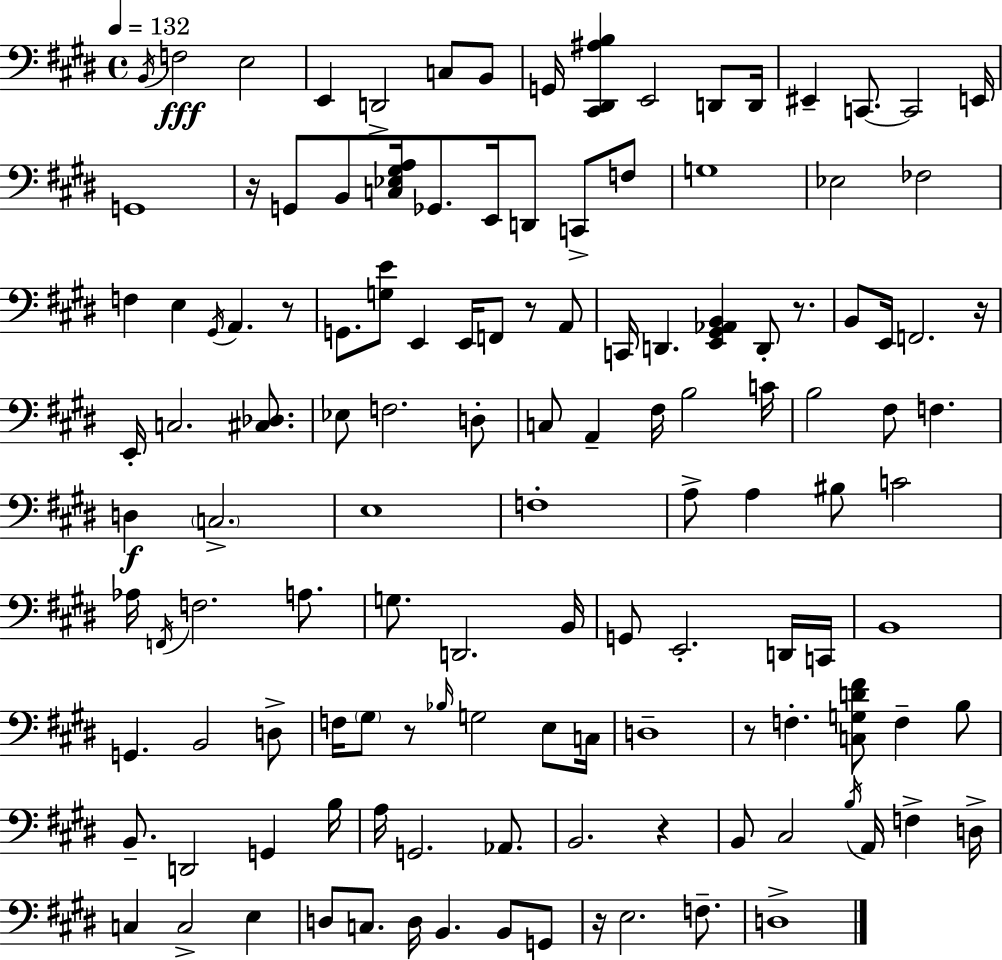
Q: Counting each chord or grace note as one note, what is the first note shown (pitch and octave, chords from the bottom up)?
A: B2